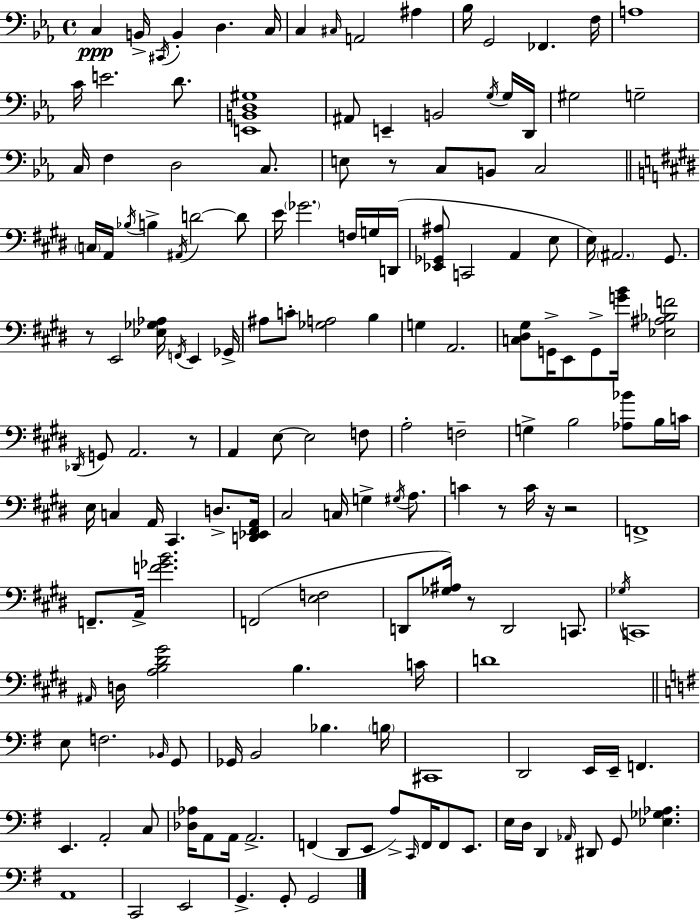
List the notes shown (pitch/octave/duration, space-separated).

C3/q B2/s {C#2/s} B2/q D3/q. C3/s C3/q {C#3/s} A2/h A#3/q Bb3/s G2/h Fb2/q. F3/s A3/w C4/s E4/h. D4/e. [E2,B2,D3,G#3]/w A#2/e E2/q B2/h {G3/s} G3/s D2/s G#3/h G3/h C3/s F3/q D3/h C3/e. E3/e R/e C3/e B2/e C3/h C3/s A2/s {Bb3/s} B3/q {A#2/s} D4/h D4/e E4/s Gb4/h. F3/s G3/s D2/s [Eb2,Gb2,A#3]/e C2/h A2/q E3/e E3/s A#2/h. G#2/e. R/e E2/h [Eb3,Gb3,Ab3]/s {F2/s} E2/q Gb2/s A#3/e C4/e [Gb3,A3]/h B3/q G3/q A2/h. [C3,D#3,G#3]/e G2/s E2/e G2/e [G4,B4]/s [Eb3,A#3,Bb3,F4]/h {Db2/s} G2/e A2/h. R/e A2/q E3/e E3/h F3/e A3/h F3/h G3/q B3/h [Ab3,Bb4]/e B3/s C4/s E3/s C3/q A2/s C#2/q. D3/e. [D2,Eb2,F#2,A2]/s C#3/h C3/s G3/q {G#3/s} A3/e. C4/q R/e C4/s R/s R/h F2/w F2/e. A2/s [F4,Gb4,B4]/h. F2/h [E3,F3]/h D2/e [Gb3,A#3]/s R/e D2/h C2/e. {Gb3/s} C2/w {A#2/s} D3/s [A3,B3,D#4,G#4]/h B3/q. C4/s D4/w E3/e F3/h. {Bb2/s} G2/e Gb2/s B2/h Bb3/q. B3/s C#2/w D2/h E2/s E2/s F2/q. E2/q. A2/h C3/e [Db3,Ab3]/s A2/e A2/s A2/h. F2/q D2/e E2/e A3/e {C2/s} F2/s F2/e E2/e. E3/s D3/s D2/q {Ab2/s} D#2/e G2/e [Eb3,Gb3,Ab3]/q. A2/w C2/h E2/h G2/q. G2/e G2/h